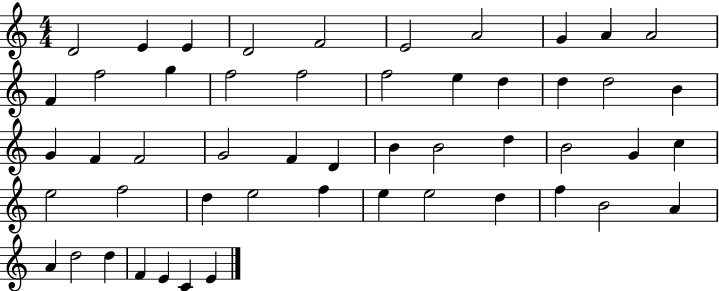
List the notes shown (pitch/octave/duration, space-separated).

D4/h E4/q E4/q D4/h F4/h E4/h A4/h G4/q A4/q A4/h F4/q F5/h G5/q F5/h F5/h F5/h E5/q D5/q D5/q D5/h B4/q G4/q F4/q F4/h G4/h F4/q D4/q B4/q B4/h D5/q B4/h G4/q C5/q E5/h F5/h D5/q E5/h F5/q E5/q E5/h D5/q F5/q B4/h A4/q A4/q D5/h D5/q F4/q E4/q C4/q E4/q